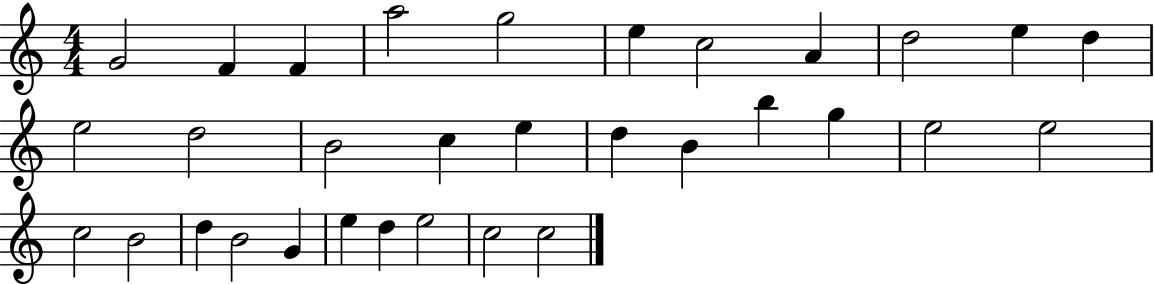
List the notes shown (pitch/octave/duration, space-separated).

G4/h F4/q F4/q A5/h G5/h E5/q C5/h A4/q D5/h E5/q D5/q E5/h D5/h B4/h C5/q E5/q D5/q B4/q B5/q G5/q E5/h E5/h C5/h B4/h D5/q B4/h G4/q E5/q D5/q E5/h C5/h C5/h